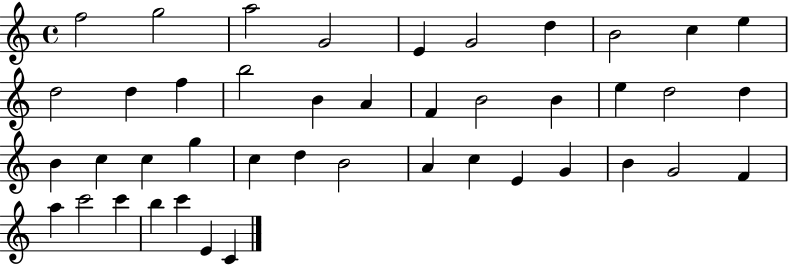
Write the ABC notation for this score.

X:1
T:
M:C
L:1/8
K:C
f4 g4 | a4 G4 | E2 G4 d2 | B4 c2 e2 |
d4 d2 f2 | b4 B2 A2 | F2 B4 B2 | e2 d4 d2 |
B2 c2 c2 g2 | c2 d2 B4 | A2 c2 E2 G2 | B2 G4 F2 |
a2 c'4 c'2 | b2 c'2 E2 C2 |]